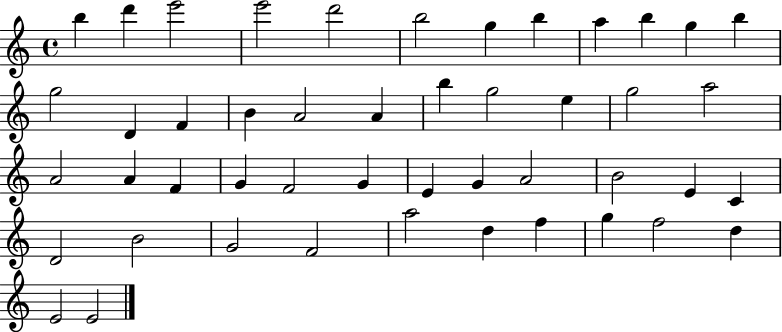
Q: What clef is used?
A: treble